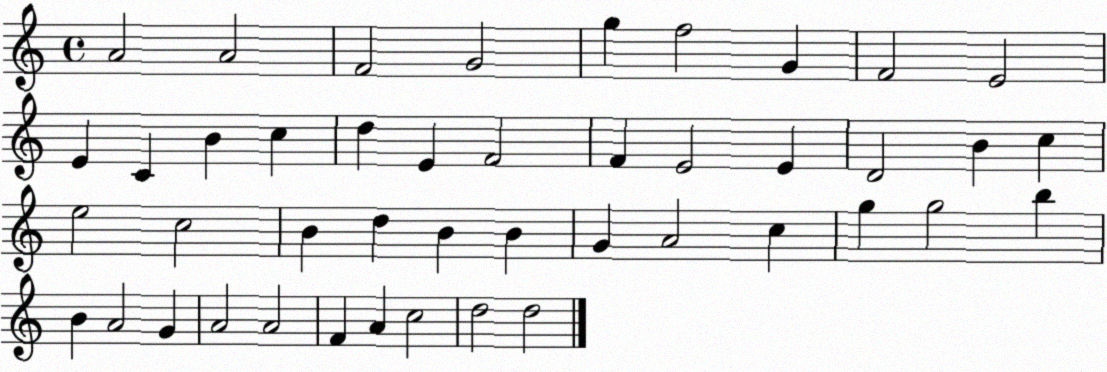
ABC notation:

X:1
T:
M:C
L:1/8
K:C
A4 A4 | F4 G4 | g2 f4 G2 | F4 E4 |
E2 C2 B2 c2 | d2 E2 F4 | F2 E4 E2 | D4 B2 c2 |
e4 c4 | B2 d2 B2 B2 | G2 A4 c2 | g2 g4 b2 |
B2 A4 G2 | A4 A4 | F2 A2 c4 | d4 d4 |]